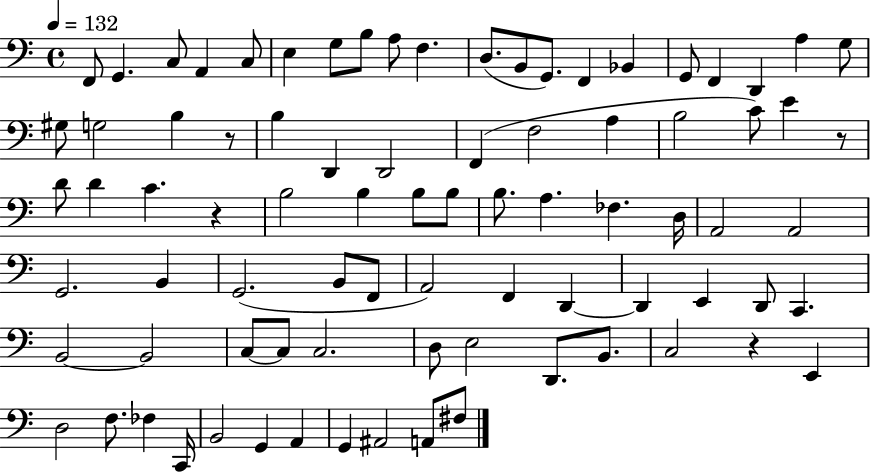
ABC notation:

X:1
T:
M:C
L:1/8
Q:1/4=132
K:C clef=bass
F,, G,,3 C, A,,2 C, | E,2 G, B, A, F,3 | (D,3/2 B,, G,,3/2) F,,2 _B,,2 | G,, F,,2 D,,2 A,2 G, |
^G, =G,4 B,2 z | B,2 D,,2 D,,4 | (F,,2 F,4 A,2 | B,4 C) E2 z |
D D2 C3 z2 | B,4 B,2 B, B, | B,3/2 A,3 _F,3 D,/2 | A,,4 A,,4 |
G,,6 B,,2 | (G,,6 B,, F,, | A,,4) F,,2 D,,2- | D,,2 E,,2 D,, C,,3 |
B,,4- B,,4 | C,- C, C,6 | D, E,4 D,,3/2 B,,3/2 | C,4 z2 E,,2 |
D,4 F,3/2 _F,2 C,,/2 | B,,4 G,,2 A,,2 | G,,2 ^A,,4 =A,, ^F, |]